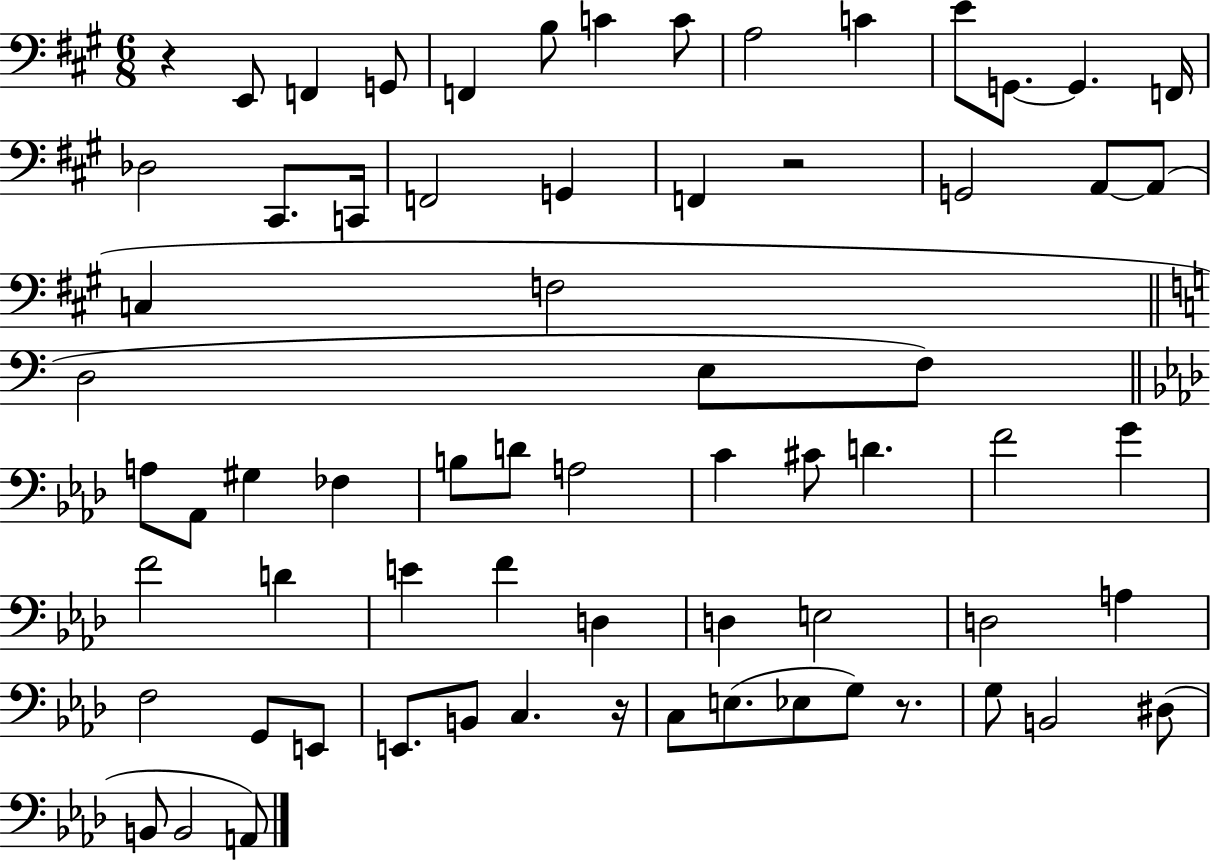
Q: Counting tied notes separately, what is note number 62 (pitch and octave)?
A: B2